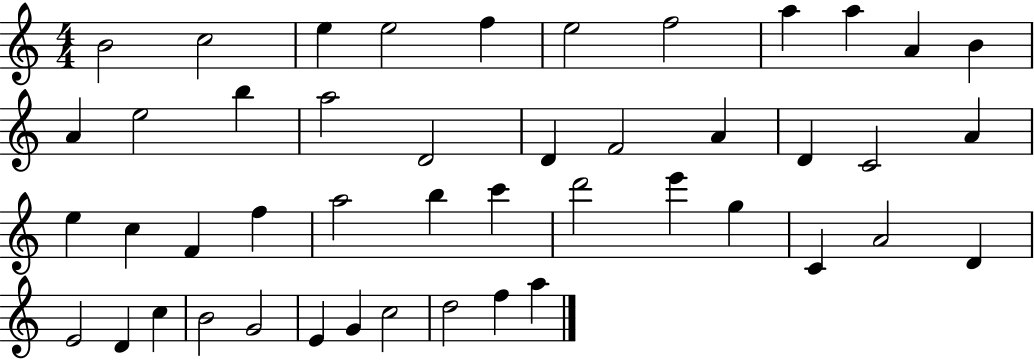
{
  \clef treble
  \numericTimeSignature
  \time 4/4
  \key c \major
  b'2 c''2 | e''4 e''2 f''4 | e''2 f''2 | a''4 a''4 a'4 b'4 | \break a'4 e''2 b''4 | a''2 d'2 | d'4 f'2 a'4 | d'4 c'2 a'4 | \break e''4 c''4 f'4 f''4 | a''2 b''4 c'''4 | d'''2 e'''4 g''4 | c'4 a'2 d'4 | \break e'2 d'4 c''4 | b'2 g'2 | e'4 g'4 c''2 | d''2 f''4 a''4 | \break \bar "|."
}